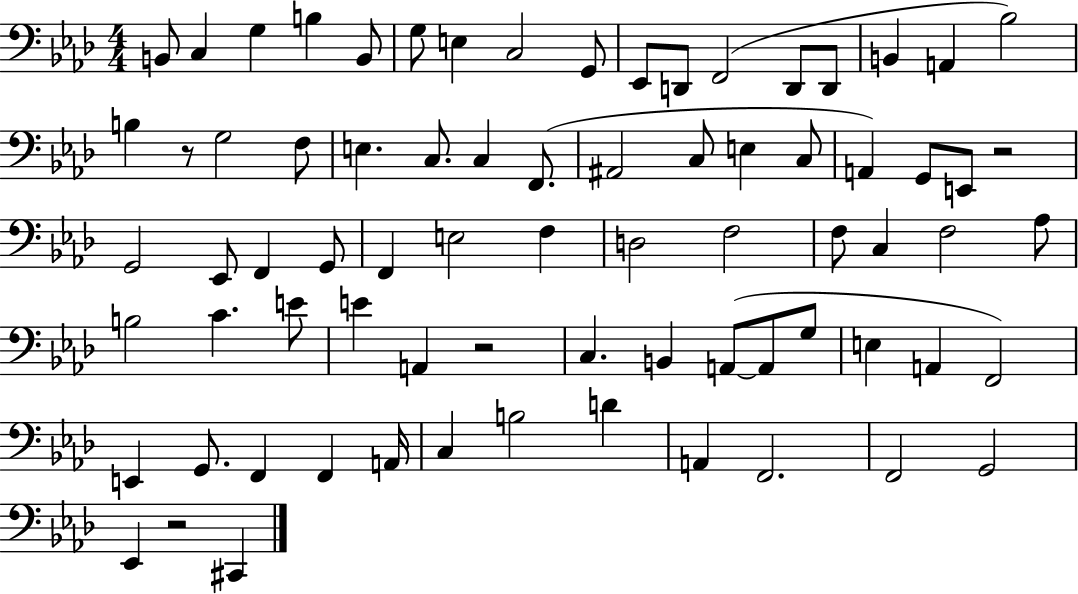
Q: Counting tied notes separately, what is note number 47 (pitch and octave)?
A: E4